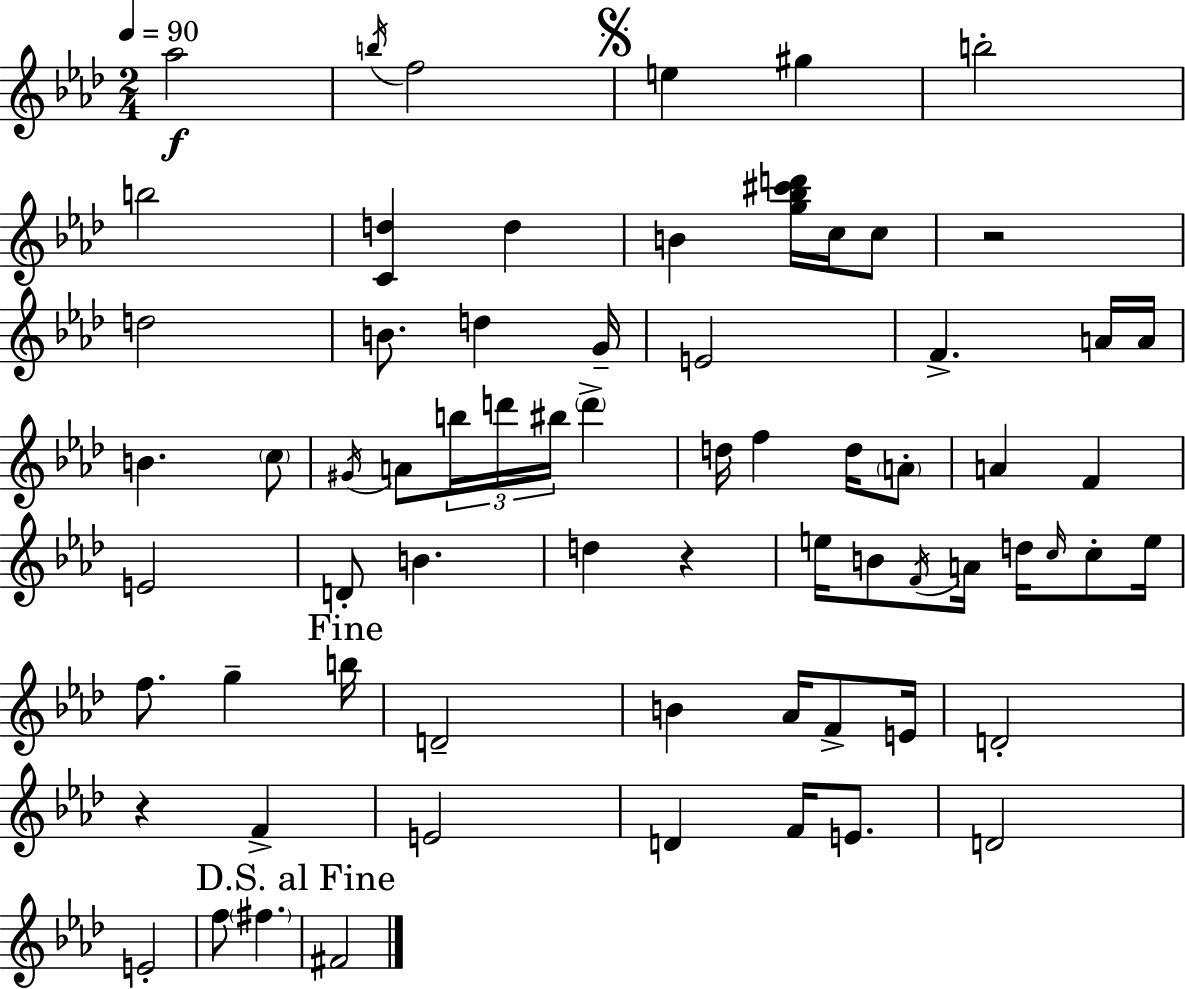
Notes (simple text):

Ab5/h {B5/s} F5/h E5/q G#5/q B5/h B5/h [C4,D5]/q D5/q B4/q [G5,Bb5,C#6,D6]/s C5/s C5/e R/h D5/h B4/e. D5/q G4/s E4/h F4/q. A4/s A4/s B4/q. C5/e {G#4/s} A4/e 3(B5/s D6/s B#5/s) D6/q D5/s F5/q D5/s A4/e A4/q F4/q E4/h D4/e B4/q. D5/q R/q E5/s B4/e {F4/s} A4/s D5/s {C5/s} C5/e E5/s F5/e. G5/q B5/s D4/h B4/q Ab4/s F4/e E4/s D4/h R/q F4/q E4/h D4/q F4/s E4/e. D4/h E4/h F5/e F#5/q. F#4/h